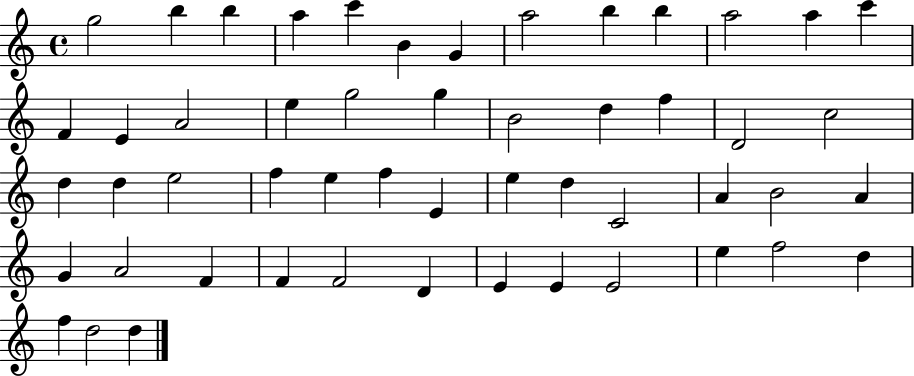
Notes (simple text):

G5/h B5/q B5/q A5/q C6/q B4/q G4/q A5/h B5/q B5/q A5/h A5/q C6/q F4/q E4/q A4/h E5/q G5/h G5/q B4/h D5/q F5/q D4/h C5/h D5/q D5/q E5/h F5/q E5/q F5/q E4/q E5/q D5/q C4/h A4/q B4/h A4/q G4/q A4/h F4/q F4/q F4/h D4/q E4/q E4/q E4/h E5/q F5/h D5/q F5/q D5/h D5/q